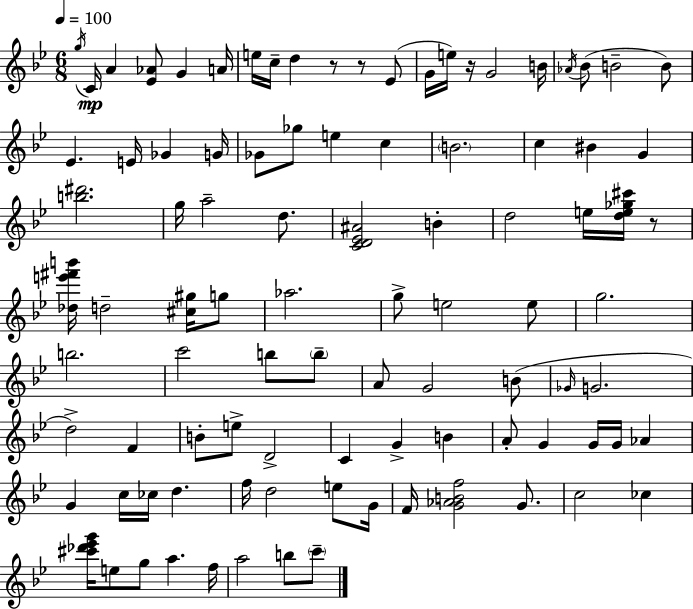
{G5/s} C4/s A4/q [Eb4,Ab4]/e G4/q A4/s E5/s C5/s D5/q R/e R/e Eb4/e G4/s E5/s R/s G4/h B4/s {Ab4/s} Bb4/e B4/h B4/e Eb4/q. E4/s Gb4/q G4/s Gb4/e Gb5/e E5/q C5/q B4/h. C5/q B#4/q G4/q [B5,D#6]/h. G5/s A5/h D5/e. [C4,D4,Eb4,A#4]/h B4/q D5/h E5/s [D5,E5,Gb5,C#6]/s R/e [Db5,E6,F#6,B6]/s D5/h [C#5,G#5]/s G5/e Ab5/h. G5/e E5/h E5/e G5/h. B5/h. C6/h B5/e B5/e A4/e G4/h B4/e {Gb4/s} G4/h. D5/h F4/q B4/e E5/e D4/h C4/q G4/q B4/q A4/e G4/q G4/s G4/s Ab4/q G4/q C5/s Cb5/s D5/q. F5/s D5/h E5/e G4/s F4/s [G4,Ab4,B4,F5]/h G4/e. C5/h Cb5/q [C#6,Db6,Eb6,G6]/s E5/e G5/e A5/q. F5/s A5/h B5/e C6/e